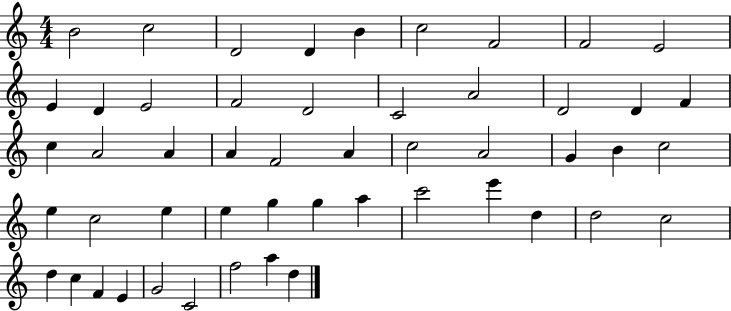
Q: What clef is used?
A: treble